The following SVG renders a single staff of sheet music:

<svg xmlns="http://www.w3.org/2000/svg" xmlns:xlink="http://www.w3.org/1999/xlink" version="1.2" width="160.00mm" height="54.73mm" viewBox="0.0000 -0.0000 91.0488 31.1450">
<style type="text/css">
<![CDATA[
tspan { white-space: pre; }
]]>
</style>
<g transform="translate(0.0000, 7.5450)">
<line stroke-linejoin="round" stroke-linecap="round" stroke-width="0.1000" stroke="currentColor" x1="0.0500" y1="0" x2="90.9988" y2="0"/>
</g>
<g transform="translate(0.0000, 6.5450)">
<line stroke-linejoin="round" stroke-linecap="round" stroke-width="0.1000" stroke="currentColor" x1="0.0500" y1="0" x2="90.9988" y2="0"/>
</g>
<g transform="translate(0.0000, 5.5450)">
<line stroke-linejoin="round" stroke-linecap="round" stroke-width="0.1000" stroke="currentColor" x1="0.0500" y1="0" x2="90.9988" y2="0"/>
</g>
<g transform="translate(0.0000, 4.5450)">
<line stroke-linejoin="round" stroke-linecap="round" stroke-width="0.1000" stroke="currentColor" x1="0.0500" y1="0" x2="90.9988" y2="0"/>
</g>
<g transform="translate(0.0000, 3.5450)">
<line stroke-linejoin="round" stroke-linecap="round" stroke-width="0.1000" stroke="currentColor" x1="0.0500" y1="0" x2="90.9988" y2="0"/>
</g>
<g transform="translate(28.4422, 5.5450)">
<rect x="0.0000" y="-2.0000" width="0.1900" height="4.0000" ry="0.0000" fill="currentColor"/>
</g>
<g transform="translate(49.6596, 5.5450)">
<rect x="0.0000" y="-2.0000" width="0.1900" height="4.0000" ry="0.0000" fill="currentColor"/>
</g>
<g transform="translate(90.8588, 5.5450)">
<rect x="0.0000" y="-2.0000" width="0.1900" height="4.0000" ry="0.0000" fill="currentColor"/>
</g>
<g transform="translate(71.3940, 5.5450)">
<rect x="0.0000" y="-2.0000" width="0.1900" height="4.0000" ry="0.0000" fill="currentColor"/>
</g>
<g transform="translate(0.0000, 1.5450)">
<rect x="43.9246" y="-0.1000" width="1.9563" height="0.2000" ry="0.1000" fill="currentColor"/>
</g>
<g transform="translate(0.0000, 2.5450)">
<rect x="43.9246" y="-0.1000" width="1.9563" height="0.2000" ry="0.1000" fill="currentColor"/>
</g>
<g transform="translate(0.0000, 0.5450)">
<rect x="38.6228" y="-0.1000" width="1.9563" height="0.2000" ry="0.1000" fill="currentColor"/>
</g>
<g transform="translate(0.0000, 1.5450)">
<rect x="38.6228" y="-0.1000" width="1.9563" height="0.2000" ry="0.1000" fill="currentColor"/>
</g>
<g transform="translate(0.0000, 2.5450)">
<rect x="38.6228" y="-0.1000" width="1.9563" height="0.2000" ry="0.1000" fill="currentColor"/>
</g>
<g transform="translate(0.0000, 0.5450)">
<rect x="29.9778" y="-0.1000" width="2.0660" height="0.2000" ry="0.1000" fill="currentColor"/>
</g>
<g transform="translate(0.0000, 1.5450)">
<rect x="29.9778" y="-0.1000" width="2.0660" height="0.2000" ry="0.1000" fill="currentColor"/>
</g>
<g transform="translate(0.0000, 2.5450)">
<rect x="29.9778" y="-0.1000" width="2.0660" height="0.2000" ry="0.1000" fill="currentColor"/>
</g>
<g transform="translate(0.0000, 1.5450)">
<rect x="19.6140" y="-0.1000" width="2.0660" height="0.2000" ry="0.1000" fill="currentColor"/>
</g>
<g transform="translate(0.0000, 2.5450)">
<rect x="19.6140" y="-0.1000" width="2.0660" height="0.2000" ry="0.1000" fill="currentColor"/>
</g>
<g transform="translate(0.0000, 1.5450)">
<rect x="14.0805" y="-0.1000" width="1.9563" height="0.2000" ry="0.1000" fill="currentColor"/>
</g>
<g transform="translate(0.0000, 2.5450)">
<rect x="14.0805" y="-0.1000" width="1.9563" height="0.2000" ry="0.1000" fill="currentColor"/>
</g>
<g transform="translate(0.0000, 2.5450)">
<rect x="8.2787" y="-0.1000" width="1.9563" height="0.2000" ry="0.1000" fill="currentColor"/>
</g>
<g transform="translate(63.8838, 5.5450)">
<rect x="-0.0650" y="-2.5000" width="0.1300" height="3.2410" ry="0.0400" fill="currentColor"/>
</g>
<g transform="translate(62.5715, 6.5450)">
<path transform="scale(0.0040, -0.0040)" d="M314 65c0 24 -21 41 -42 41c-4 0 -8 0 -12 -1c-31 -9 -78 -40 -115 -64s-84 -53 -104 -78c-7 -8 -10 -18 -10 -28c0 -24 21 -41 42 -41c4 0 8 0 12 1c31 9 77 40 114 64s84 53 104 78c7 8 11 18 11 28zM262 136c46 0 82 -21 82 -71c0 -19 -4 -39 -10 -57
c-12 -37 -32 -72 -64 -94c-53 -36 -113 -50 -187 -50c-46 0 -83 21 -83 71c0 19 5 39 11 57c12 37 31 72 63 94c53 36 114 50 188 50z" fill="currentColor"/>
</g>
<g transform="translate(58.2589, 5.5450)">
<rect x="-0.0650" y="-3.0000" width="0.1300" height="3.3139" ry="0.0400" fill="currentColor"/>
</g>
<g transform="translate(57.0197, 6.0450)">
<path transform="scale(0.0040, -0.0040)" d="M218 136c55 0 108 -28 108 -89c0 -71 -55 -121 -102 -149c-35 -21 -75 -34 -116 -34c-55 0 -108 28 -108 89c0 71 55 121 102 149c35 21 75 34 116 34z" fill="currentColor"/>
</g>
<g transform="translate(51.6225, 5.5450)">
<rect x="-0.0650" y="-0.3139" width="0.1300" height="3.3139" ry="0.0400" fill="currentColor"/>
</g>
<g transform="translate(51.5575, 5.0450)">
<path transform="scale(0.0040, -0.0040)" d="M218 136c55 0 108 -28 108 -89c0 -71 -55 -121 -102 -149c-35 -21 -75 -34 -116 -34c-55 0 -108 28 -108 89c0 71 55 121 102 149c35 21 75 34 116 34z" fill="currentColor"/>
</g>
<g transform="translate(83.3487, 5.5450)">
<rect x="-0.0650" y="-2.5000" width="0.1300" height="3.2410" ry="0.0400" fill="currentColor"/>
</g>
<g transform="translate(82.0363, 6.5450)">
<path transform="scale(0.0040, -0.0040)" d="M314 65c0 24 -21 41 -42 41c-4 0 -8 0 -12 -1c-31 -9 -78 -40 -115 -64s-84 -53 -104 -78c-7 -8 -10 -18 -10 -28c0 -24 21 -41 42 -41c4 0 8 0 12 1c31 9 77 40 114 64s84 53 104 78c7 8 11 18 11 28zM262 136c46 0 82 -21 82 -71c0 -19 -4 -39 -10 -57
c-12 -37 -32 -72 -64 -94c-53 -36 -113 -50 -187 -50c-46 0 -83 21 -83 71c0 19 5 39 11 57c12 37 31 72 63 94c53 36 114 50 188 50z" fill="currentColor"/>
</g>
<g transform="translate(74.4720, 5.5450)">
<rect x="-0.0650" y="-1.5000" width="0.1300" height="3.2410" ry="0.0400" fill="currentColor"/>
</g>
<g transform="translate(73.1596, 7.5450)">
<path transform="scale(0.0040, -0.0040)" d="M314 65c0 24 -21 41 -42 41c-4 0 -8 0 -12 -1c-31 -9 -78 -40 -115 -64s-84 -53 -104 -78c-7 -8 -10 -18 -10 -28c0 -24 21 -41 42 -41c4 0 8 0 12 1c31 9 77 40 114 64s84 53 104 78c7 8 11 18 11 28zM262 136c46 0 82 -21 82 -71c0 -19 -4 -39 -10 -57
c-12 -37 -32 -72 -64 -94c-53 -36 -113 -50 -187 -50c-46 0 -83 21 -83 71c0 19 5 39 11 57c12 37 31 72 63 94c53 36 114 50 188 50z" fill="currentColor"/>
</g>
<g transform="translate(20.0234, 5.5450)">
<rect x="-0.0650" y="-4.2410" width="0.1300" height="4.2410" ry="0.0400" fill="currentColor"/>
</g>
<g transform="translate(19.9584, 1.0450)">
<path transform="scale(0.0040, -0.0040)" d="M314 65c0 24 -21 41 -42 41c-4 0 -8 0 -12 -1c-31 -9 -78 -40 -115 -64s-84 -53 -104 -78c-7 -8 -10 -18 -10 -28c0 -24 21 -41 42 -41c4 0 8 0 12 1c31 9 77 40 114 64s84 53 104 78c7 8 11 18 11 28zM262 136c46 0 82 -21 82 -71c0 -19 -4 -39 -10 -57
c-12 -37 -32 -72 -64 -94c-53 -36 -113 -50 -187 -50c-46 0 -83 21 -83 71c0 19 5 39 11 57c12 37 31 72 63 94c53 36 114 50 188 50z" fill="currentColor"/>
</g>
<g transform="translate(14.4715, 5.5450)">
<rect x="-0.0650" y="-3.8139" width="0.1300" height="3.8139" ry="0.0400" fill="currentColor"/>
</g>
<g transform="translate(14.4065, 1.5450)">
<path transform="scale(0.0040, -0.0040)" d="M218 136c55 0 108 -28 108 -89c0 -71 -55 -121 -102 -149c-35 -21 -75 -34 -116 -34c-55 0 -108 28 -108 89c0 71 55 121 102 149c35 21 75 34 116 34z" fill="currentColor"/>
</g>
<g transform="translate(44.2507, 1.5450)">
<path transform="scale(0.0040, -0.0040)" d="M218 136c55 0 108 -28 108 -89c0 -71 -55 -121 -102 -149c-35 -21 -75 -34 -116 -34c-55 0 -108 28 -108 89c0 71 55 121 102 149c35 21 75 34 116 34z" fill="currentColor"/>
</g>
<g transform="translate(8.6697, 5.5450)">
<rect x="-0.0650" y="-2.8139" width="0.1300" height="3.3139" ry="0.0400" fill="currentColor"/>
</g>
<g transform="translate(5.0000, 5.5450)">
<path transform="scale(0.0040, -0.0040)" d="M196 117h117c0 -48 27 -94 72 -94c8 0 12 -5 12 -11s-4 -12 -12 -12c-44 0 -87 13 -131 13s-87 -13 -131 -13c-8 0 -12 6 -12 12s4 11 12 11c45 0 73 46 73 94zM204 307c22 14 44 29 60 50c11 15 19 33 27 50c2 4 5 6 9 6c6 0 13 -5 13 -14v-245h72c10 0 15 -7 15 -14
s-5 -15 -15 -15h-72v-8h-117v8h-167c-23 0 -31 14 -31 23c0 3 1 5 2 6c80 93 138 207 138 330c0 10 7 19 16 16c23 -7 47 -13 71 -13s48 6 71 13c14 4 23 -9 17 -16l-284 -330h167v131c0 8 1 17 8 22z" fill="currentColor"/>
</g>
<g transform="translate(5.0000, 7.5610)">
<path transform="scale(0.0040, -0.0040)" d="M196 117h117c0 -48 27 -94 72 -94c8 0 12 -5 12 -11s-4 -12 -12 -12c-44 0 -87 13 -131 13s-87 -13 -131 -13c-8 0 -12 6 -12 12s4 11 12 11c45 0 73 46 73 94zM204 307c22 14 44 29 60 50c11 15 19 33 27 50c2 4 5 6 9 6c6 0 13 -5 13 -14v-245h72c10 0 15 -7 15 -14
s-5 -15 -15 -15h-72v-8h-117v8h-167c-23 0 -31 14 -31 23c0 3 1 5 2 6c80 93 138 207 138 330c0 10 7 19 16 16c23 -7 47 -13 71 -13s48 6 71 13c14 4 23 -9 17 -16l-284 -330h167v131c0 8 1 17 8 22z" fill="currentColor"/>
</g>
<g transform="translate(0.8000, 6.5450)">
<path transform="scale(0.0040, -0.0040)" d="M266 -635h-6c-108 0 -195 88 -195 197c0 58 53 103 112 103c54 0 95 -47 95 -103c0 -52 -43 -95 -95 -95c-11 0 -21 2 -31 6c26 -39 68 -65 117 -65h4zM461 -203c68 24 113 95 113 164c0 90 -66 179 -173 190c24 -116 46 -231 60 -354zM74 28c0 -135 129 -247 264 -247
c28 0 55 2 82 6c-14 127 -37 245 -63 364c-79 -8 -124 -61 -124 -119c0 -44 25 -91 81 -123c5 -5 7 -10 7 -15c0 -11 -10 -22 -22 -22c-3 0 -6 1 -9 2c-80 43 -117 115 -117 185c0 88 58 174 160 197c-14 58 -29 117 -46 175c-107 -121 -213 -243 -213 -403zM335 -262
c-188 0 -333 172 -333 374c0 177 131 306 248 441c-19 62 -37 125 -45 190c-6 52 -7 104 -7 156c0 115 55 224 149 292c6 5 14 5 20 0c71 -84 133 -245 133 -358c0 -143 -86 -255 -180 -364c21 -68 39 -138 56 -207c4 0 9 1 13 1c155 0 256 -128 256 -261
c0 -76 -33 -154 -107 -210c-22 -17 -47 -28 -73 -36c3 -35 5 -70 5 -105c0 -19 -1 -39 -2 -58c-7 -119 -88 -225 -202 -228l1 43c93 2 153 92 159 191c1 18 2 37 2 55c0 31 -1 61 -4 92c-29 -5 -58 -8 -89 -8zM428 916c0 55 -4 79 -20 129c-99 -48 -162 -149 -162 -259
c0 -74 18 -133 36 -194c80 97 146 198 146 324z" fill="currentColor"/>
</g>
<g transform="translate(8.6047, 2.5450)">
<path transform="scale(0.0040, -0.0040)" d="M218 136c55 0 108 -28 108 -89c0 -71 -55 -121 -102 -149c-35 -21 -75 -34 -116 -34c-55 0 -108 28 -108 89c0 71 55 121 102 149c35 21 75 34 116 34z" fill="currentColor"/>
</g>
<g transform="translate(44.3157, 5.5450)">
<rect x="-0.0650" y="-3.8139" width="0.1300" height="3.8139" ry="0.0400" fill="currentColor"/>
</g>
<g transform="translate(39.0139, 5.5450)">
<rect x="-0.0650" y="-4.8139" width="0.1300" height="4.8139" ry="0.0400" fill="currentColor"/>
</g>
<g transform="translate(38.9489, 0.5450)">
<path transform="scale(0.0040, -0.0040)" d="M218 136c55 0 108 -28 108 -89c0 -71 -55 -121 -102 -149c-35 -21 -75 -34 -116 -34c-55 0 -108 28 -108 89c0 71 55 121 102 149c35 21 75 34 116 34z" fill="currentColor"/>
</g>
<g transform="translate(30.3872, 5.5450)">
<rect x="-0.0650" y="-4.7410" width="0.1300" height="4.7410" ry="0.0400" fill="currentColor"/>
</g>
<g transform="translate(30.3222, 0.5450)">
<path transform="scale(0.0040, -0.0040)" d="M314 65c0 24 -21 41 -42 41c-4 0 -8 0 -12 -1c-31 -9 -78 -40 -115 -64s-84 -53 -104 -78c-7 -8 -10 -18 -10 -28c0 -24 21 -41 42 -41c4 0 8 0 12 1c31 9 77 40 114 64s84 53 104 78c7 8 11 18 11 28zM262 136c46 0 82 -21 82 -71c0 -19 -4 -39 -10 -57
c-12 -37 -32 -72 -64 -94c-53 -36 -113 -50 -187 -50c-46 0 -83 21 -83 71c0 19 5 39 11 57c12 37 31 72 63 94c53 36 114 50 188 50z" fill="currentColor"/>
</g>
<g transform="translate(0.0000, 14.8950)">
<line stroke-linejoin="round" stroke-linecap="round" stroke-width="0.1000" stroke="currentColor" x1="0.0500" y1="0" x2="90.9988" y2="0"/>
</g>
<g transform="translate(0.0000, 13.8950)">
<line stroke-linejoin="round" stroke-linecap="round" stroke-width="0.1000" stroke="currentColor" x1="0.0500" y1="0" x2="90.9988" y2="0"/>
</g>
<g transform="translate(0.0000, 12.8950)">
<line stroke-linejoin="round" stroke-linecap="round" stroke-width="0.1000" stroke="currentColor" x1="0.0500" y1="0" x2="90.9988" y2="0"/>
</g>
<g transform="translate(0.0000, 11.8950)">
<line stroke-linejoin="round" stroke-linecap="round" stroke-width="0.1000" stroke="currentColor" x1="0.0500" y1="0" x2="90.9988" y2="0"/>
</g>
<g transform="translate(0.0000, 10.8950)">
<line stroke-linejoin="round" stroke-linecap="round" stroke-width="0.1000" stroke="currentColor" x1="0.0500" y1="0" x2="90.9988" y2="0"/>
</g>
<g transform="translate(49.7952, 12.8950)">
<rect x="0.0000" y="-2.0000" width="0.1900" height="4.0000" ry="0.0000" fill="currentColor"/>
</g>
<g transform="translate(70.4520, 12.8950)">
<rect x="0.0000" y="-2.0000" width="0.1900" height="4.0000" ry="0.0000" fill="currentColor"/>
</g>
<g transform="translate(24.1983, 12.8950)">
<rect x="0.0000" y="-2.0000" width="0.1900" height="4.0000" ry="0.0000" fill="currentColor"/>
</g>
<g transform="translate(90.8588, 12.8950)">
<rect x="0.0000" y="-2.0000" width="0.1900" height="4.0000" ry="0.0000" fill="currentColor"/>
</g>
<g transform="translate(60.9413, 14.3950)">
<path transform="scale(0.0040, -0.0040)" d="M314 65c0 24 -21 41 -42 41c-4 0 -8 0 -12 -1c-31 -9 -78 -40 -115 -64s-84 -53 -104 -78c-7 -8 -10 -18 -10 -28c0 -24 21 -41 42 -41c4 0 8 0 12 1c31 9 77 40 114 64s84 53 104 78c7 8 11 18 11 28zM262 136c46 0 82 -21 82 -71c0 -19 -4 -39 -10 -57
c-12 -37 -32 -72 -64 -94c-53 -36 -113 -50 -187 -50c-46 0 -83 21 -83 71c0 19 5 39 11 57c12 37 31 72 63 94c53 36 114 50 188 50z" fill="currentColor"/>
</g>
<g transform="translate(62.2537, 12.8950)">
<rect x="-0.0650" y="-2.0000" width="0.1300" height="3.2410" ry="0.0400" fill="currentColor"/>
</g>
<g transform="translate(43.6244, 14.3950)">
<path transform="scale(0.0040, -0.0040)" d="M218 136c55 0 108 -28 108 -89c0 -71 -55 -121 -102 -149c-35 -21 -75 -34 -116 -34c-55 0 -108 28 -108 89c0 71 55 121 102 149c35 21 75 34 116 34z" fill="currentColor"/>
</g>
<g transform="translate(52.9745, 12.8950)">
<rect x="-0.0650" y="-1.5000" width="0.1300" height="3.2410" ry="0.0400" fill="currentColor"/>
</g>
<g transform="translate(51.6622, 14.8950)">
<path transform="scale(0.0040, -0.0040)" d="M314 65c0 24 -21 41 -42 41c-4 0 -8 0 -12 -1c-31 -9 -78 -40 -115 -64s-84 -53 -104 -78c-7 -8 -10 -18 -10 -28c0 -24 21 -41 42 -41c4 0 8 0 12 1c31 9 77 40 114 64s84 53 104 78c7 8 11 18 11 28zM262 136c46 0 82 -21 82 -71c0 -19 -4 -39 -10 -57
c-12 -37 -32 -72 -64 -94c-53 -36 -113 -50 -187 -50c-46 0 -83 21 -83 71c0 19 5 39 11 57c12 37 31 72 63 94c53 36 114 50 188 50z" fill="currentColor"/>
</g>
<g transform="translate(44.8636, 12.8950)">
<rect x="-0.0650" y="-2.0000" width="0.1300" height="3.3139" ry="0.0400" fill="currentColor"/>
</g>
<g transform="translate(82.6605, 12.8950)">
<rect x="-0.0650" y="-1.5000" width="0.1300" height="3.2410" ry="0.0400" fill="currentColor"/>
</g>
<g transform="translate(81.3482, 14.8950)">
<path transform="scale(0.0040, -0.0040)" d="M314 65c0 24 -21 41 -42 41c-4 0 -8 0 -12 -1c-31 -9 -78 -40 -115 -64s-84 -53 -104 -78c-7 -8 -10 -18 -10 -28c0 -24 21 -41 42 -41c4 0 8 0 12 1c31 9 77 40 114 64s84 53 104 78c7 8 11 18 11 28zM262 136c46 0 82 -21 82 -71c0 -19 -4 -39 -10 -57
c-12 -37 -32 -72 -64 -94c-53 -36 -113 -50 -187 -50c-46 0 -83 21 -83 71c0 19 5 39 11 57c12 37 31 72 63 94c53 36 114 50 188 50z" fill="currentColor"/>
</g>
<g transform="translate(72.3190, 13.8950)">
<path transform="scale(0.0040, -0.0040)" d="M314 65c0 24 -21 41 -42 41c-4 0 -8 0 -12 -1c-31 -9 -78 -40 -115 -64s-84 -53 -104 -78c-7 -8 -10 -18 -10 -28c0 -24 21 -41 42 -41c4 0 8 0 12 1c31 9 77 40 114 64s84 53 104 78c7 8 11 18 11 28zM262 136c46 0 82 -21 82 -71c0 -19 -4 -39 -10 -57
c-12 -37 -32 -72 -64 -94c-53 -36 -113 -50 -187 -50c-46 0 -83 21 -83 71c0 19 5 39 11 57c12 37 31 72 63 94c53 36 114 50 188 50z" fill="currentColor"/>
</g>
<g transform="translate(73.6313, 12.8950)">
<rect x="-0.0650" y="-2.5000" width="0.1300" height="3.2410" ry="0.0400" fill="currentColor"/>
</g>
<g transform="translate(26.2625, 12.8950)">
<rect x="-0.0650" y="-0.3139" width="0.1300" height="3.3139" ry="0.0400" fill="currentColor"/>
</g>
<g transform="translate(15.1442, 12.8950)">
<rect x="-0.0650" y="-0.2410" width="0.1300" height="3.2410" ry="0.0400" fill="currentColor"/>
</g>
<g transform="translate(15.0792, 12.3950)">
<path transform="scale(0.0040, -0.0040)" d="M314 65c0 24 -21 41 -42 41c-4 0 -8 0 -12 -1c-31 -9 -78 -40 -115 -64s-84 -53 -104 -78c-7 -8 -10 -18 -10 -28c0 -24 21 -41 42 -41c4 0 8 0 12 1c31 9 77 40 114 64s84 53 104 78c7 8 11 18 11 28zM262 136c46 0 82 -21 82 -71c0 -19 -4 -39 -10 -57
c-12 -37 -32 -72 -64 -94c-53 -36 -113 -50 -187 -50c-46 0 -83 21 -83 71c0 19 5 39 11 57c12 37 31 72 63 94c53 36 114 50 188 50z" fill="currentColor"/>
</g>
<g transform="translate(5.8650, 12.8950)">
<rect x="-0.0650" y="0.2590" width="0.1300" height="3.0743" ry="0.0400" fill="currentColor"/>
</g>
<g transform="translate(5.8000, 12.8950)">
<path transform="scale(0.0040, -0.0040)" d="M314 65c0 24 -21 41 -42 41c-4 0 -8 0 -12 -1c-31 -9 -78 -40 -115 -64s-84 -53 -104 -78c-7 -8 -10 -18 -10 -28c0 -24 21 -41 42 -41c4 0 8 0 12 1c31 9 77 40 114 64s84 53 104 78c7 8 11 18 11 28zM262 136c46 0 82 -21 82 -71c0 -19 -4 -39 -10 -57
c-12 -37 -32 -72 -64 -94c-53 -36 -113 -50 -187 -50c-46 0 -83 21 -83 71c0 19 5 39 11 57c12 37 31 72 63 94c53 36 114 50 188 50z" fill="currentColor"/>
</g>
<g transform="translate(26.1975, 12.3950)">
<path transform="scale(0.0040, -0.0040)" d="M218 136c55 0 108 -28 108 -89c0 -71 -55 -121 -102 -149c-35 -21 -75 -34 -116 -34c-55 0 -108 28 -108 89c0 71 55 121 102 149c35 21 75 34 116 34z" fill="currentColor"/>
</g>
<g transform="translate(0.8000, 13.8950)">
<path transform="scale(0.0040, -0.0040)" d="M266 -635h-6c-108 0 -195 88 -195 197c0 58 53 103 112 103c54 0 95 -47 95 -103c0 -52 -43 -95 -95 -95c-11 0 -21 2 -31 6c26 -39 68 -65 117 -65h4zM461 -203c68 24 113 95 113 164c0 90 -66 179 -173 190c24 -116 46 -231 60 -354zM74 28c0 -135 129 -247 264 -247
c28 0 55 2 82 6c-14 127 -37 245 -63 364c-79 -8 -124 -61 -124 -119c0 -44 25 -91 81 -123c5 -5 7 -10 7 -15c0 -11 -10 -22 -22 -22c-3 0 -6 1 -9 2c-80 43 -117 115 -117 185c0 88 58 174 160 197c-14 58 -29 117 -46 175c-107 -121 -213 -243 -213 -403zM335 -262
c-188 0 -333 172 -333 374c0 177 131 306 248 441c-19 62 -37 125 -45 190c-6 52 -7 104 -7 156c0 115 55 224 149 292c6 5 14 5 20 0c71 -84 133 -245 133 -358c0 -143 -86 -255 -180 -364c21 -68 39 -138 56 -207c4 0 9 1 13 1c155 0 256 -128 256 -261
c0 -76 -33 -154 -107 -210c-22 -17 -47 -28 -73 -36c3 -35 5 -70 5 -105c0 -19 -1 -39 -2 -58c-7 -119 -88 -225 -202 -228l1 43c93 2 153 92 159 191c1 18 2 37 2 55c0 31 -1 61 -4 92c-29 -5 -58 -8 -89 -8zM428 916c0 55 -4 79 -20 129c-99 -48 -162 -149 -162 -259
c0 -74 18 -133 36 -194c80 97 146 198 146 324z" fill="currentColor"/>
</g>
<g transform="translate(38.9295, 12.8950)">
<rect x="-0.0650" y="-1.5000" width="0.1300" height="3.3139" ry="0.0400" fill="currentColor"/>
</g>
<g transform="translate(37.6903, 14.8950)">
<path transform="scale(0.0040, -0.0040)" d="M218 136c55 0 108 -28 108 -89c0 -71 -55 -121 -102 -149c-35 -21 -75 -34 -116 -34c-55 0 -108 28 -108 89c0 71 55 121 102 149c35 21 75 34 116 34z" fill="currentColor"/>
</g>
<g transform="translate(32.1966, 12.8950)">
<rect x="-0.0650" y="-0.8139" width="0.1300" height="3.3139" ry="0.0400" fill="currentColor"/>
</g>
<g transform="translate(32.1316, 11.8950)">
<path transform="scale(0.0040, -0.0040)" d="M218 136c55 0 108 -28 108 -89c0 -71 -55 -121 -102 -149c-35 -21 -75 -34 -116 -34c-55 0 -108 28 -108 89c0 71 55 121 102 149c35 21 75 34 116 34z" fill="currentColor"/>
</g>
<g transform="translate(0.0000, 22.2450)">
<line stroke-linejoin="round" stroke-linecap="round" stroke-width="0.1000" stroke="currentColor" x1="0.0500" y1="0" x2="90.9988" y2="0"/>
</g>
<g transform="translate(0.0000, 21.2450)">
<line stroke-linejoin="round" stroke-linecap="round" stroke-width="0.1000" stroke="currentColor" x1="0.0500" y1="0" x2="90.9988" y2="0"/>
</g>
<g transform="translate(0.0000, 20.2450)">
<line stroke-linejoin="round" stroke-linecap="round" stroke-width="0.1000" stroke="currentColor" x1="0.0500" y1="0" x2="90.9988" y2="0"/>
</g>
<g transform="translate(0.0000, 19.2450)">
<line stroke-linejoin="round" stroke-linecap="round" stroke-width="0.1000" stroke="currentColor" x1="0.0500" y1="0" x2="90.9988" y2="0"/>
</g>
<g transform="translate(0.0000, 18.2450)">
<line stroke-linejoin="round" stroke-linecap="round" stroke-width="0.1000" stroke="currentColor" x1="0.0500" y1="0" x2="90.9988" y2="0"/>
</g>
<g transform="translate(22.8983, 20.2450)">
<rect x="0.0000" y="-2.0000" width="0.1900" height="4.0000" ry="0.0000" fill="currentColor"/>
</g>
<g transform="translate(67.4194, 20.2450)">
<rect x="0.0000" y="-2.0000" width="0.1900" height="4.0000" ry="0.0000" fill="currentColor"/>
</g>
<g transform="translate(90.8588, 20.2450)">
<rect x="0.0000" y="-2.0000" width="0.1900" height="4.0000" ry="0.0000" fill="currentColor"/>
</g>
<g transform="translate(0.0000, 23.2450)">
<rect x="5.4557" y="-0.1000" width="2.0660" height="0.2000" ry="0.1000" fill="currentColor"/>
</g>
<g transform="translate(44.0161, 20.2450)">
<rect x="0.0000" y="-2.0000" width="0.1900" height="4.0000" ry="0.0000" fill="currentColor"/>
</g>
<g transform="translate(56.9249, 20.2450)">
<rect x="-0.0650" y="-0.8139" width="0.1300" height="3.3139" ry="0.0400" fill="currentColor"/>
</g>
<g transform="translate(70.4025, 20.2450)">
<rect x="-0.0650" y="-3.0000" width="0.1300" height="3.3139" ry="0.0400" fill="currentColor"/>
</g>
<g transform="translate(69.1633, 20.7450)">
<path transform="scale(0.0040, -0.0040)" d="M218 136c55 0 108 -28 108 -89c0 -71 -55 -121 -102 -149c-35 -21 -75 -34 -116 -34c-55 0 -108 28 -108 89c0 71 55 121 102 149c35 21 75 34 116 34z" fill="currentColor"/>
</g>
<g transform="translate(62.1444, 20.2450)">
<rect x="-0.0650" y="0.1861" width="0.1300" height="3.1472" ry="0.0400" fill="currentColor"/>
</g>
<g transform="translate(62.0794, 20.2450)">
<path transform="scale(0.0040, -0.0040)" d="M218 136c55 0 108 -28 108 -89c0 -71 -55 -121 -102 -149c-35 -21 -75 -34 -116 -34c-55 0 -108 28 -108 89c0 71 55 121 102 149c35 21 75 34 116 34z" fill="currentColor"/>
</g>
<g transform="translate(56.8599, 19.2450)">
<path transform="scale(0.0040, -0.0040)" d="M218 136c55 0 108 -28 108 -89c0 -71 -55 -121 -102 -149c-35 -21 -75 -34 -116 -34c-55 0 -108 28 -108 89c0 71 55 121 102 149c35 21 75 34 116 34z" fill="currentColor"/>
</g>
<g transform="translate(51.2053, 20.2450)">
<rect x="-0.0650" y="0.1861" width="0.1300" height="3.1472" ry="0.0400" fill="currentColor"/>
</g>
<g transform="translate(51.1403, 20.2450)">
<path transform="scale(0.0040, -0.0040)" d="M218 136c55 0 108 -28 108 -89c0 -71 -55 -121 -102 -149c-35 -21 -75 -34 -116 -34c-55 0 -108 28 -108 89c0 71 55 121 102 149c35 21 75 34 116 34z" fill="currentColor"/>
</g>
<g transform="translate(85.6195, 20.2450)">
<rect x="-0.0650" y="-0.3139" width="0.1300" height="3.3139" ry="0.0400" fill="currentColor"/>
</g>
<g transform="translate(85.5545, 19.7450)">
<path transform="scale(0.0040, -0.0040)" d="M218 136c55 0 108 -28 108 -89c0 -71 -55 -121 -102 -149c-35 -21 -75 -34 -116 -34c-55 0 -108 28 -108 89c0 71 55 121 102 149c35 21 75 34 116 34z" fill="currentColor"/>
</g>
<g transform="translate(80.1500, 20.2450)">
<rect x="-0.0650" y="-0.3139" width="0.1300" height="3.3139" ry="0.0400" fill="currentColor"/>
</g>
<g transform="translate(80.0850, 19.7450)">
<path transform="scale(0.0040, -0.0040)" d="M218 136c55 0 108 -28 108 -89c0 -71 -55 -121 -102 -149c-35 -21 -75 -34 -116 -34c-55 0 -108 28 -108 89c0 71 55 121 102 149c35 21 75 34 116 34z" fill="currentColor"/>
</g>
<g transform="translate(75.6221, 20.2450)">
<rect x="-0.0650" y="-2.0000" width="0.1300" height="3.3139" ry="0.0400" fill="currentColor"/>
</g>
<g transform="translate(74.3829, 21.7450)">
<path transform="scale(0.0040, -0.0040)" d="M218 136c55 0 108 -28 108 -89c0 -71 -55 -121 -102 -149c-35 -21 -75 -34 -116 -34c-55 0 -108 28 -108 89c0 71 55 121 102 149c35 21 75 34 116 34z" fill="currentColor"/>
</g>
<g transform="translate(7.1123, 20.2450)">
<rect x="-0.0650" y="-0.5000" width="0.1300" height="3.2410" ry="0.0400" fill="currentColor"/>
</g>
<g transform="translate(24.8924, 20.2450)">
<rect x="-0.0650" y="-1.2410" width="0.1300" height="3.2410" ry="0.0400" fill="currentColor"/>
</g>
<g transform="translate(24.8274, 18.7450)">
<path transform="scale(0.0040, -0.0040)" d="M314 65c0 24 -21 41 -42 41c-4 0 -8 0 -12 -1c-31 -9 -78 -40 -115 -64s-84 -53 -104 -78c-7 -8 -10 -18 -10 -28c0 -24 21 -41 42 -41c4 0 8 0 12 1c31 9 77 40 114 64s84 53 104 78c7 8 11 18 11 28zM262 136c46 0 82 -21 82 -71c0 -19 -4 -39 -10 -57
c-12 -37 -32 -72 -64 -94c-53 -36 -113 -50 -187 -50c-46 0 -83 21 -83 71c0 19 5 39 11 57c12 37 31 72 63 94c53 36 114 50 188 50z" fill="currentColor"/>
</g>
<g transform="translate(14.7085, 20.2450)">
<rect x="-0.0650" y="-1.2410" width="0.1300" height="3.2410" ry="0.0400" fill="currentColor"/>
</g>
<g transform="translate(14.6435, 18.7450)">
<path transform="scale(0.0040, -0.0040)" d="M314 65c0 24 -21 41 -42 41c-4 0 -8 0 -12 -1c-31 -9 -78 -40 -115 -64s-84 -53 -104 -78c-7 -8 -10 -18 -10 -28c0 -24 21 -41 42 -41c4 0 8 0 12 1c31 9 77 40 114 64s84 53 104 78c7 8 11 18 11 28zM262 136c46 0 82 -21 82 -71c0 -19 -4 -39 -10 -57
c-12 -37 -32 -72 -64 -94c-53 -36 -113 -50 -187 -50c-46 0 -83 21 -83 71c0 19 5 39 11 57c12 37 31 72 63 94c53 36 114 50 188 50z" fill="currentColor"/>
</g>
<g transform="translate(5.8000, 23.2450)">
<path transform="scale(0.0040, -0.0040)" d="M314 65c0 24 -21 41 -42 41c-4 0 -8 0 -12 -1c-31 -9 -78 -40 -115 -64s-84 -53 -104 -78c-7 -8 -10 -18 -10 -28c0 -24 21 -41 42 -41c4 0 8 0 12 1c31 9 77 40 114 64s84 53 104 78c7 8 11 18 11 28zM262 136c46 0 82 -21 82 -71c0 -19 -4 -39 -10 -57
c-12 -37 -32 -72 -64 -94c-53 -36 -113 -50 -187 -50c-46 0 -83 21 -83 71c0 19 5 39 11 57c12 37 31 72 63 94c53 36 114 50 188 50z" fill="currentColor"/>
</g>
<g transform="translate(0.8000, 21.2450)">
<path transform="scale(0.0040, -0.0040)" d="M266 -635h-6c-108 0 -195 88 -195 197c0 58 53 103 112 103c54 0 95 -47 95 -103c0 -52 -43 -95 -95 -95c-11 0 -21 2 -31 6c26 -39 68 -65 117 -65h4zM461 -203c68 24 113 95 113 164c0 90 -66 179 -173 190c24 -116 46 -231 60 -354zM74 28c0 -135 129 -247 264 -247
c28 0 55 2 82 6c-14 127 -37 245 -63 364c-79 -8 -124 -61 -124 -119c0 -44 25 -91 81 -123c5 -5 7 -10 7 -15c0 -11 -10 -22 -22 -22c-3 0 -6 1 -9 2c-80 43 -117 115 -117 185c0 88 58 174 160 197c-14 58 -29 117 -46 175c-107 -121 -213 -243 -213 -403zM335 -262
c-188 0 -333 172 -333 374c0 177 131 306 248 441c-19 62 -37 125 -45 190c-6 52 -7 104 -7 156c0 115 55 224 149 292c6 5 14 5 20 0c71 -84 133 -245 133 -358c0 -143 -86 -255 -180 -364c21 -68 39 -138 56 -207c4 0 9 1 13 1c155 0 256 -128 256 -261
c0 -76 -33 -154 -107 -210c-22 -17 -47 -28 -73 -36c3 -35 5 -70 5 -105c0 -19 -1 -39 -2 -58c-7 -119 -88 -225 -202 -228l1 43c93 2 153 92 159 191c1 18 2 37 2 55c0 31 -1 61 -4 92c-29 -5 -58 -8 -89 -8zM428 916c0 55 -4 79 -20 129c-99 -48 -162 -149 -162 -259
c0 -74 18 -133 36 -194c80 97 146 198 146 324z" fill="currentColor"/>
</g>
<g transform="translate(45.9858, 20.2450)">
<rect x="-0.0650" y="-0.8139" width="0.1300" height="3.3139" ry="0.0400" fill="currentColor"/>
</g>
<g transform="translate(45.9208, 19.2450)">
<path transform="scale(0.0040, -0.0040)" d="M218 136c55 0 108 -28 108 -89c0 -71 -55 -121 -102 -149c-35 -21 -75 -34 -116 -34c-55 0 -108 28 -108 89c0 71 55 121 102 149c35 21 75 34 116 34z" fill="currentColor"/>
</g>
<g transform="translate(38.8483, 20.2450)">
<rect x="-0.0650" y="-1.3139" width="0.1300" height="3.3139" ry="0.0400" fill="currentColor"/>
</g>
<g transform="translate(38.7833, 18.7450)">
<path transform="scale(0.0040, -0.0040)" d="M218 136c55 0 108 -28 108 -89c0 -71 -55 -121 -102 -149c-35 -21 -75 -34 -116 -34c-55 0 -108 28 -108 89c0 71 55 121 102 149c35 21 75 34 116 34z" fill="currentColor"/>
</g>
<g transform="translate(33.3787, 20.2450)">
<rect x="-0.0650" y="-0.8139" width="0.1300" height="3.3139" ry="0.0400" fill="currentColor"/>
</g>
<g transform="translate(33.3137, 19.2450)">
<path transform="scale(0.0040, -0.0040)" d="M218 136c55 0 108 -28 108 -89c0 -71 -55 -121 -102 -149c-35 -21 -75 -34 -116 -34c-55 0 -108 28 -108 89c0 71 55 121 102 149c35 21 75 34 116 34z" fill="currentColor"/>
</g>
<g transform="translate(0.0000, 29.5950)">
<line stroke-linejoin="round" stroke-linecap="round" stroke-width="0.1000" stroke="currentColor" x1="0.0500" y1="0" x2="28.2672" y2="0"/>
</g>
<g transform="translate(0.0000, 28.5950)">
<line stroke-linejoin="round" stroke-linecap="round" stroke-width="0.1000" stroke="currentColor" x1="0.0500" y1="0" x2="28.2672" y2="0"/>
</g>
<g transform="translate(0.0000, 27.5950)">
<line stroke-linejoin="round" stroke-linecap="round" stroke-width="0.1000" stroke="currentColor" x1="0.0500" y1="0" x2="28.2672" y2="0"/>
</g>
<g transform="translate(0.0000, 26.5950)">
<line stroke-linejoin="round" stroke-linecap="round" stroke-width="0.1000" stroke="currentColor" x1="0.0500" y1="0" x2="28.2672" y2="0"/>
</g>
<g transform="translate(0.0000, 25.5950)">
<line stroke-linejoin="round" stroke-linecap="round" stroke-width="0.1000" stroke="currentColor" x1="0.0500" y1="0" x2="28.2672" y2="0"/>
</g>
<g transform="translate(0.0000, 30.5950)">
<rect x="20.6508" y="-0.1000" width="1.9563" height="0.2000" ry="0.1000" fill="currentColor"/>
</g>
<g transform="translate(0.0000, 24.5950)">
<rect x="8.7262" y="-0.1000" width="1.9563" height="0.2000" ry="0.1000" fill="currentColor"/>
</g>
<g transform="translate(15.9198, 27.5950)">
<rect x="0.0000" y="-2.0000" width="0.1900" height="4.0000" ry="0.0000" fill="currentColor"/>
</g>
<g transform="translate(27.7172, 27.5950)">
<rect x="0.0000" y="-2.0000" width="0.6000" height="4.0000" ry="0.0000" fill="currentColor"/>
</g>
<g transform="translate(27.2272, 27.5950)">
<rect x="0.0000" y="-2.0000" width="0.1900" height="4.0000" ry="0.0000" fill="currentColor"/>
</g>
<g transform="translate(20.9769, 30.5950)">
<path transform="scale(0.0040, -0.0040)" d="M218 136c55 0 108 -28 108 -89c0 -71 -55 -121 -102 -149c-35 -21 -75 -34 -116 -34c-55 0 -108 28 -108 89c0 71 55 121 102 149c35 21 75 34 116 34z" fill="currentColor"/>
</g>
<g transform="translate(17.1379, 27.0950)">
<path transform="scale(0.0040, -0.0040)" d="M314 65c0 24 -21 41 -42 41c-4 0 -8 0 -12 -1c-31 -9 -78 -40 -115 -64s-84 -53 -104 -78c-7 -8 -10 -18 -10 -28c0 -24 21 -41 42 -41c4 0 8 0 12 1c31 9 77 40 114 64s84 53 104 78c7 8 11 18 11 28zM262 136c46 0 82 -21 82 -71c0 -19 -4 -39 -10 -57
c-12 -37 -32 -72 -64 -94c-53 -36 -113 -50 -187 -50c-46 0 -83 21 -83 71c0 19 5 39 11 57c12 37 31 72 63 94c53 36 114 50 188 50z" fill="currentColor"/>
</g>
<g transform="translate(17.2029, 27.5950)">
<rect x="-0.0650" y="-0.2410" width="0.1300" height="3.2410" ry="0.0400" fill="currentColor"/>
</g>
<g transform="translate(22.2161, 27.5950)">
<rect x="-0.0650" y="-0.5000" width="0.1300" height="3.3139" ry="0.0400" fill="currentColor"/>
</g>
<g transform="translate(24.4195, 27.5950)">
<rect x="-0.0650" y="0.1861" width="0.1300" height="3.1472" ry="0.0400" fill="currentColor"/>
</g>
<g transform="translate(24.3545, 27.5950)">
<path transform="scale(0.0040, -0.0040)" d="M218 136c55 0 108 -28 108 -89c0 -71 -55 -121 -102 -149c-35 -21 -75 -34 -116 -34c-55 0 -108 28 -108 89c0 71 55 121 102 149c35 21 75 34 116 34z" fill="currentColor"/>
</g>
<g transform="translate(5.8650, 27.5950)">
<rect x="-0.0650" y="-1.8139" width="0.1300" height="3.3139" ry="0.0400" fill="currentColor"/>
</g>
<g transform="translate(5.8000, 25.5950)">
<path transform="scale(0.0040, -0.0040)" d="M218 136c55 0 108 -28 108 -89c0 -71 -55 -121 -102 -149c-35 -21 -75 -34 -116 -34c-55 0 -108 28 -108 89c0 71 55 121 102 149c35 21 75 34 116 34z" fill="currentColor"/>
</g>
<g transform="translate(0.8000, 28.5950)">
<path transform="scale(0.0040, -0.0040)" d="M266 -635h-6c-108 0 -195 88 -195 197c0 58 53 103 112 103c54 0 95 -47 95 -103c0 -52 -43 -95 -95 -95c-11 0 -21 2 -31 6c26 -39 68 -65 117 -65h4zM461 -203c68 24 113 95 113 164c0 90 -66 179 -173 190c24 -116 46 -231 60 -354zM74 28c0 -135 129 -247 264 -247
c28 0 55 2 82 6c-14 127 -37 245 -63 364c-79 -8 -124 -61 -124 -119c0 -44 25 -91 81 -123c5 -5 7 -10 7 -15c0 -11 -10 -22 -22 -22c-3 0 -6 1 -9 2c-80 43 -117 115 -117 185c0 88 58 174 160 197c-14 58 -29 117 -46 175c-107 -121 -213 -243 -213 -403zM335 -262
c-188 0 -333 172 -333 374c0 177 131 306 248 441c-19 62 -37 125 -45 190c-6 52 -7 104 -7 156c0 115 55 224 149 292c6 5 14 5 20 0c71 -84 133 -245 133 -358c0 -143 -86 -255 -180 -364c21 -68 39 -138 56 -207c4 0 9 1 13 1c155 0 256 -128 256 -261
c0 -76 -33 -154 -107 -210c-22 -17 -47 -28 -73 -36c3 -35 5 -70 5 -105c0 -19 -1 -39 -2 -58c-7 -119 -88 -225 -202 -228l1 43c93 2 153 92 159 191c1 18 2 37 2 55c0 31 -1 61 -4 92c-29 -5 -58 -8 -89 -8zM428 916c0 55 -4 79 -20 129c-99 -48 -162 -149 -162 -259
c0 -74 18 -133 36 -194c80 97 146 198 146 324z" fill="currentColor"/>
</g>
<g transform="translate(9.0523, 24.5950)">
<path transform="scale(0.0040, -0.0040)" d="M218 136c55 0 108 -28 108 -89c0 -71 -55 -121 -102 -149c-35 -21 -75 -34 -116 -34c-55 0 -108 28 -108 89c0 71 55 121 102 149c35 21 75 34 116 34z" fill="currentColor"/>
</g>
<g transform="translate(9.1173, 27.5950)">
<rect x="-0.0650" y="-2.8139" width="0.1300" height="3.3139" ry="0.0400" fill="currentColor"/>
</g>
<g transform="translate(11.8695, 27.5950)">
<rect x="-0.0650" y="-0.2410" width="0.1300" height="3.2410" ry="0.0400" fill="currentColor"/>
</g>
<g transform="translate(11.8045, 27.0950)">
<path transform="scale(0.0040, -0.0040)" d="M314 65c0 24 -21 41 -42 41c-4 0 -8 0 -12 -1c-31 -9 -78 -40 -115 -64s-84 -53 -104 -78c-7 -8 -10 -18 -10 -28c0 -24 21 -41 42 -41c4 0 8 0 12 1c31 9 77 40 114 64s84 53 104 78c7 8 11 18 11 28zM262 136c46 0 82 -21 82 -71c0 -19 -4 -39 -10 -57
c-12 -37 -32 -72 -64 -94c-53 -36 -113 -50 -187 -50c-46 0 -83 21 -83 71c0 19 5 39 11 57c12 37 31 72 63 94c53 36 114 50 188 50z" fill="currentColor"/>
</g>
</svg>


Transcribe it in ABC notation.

X:1
T:
M:4/4
L:1/8
K:C
a2 c'2 d'4 | e'4 e'2 c'2 | c2 A2 G4 | E4 G4 |
B4 c4 | c2 d2 E2 F2 | E4 F4 | G4 E4 |
C4 e4 | e4 d2 e2 | d2 B2 d2 B2 | A2 F2 c2 c2 |
f2 a2 c4 | c4 C2 B2 |]